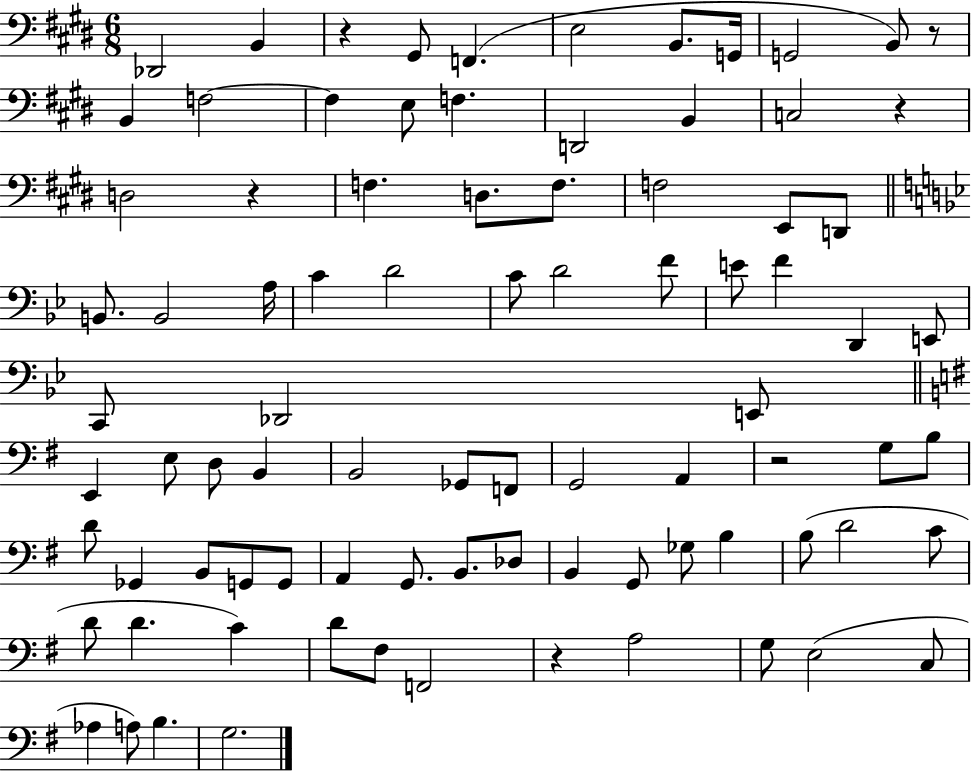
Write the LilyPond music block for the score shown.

{
  \clef bass
  \numericTimeSignature
  \time 6/8
  \key e \major
  des,2 b,4 | r4 gis,8 f,4.( | e2 b,8. g,16 | g,2 b,8) r8 | \break b,4 f2~ | f4 e8 f4. | d,2 b,4 | c2 r4 | \break d2 r4 | f4. d8. f8. | f2 e,8 d,8 | \bar "||" \break \key bes \major b,8. b,2 a16 | c'4 d'2 | c'8 d'2 f'8 | e'8 f'4 d,4 e,8 | \break c,8 des,2 e,8 | \bar "||" \break \key g \major e,4 e8 d8 b,4 | b,2 ges,8 f,8 | g,2 a,4 | r2 g8 b8 | \break d'8 ges,4 b,8 g,8 g,8 | a,4 g,8. b,8. des8 | b,4 g,8 ges8 b4 | b8( d'2 c'8 | \break d'8 d'4. c'4) | d'8 fis8 f,2 | r4 a2 | g8 e2( c8 | \break aes4 a8) b4. | g2. | \bar "|."
}